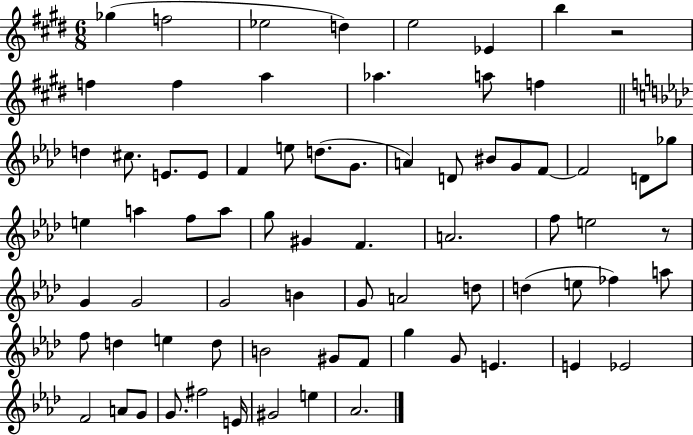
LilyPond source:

{
  \clef treble
  \numericTimeSignature
  \time 6/8
  \key e \major
  ges''4( f''2 | ees''2 d''4) | e''2 ees'4 | b''4 r2 | \break f''4 f''4 a''4 | aes''4. a''8 f''4 | \bar "||" \break \key aes \major d''4 cis''8. e'8. e'8 | f'4 e''8 d''8.( g'8. | a'4) d'8 bis'8 g'8 f'8~ | f'2 d'8 ges''8 | \break e''4 a''4 f''8 a''8 | g''8 gis'4 f'4. | a'2. | f''8 e''2 r8 | \break g'4 g'2 | g'2 b'4 | g'8 a'2 d''8 | d''4( e''8 fes''4) a''8 | \break f''8 d''4 e''4 d''8 | b'2 gis'8 f'8 | g''4 g'8 e'4. | e'4 ees'2 | \break f'2 a'8 g'8 | g'8. fis''2 e'16 | gis'2 e''4 | aes'2. | \break \bar "|."
}